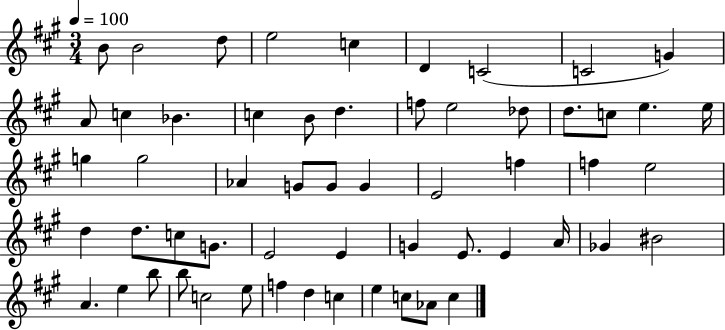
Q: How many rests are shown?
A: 0